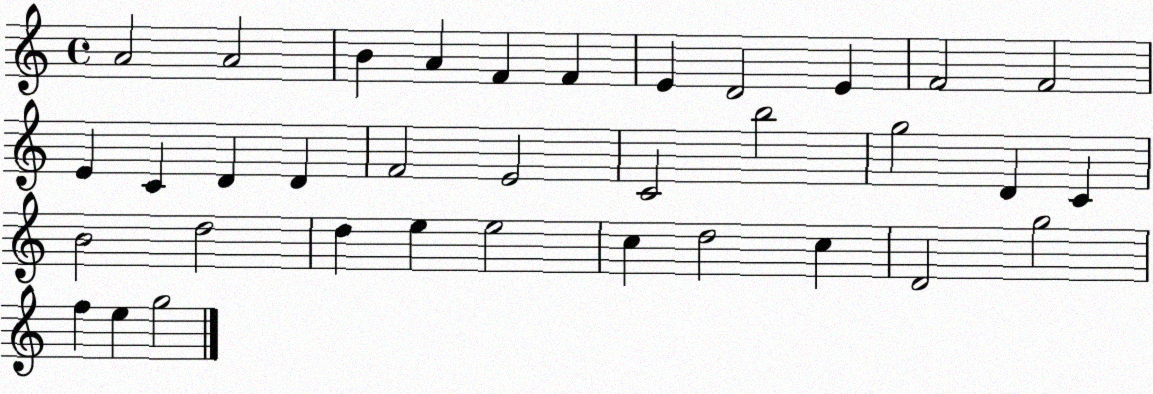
X:1
T:
M:C
L:1/8
K:C
A4 A4 | B2 A2 F2 F2 | E2 D4 E2 | F4 F4 |
E2 C2 D2 D2 | F4 E4 | C4 b4 | g4 D2 C2 |
B4 d4 | d2 e2 e4 | c2 d4 c2 | D4 g4 |
f2 e2 g4 |]